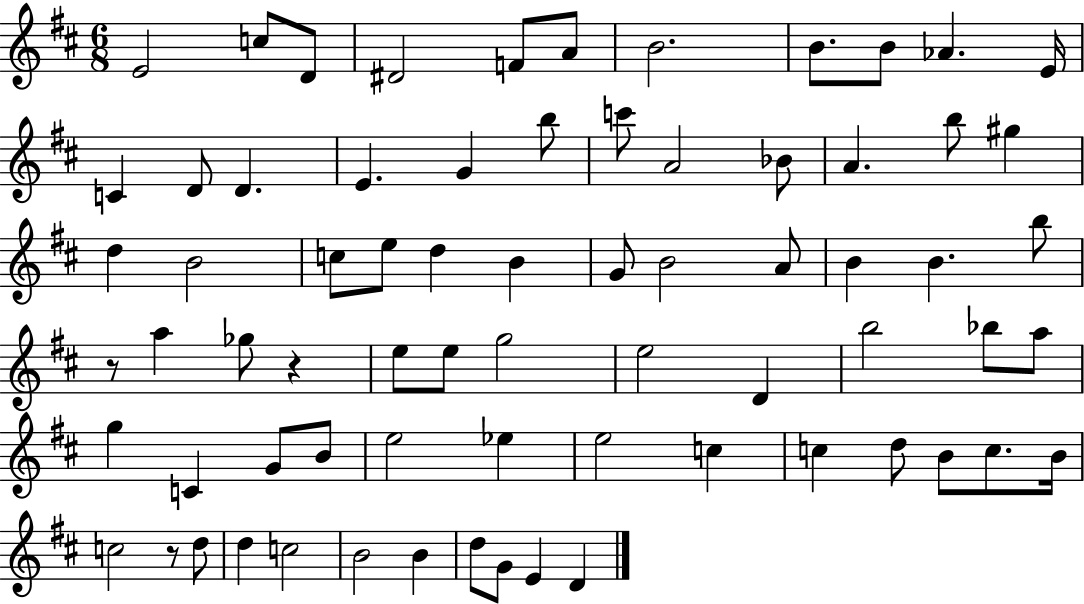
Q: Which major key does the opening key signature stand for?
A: D major